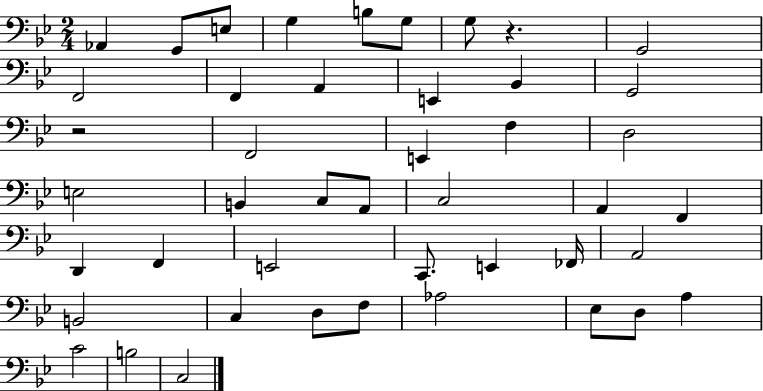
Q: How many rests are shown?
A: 2